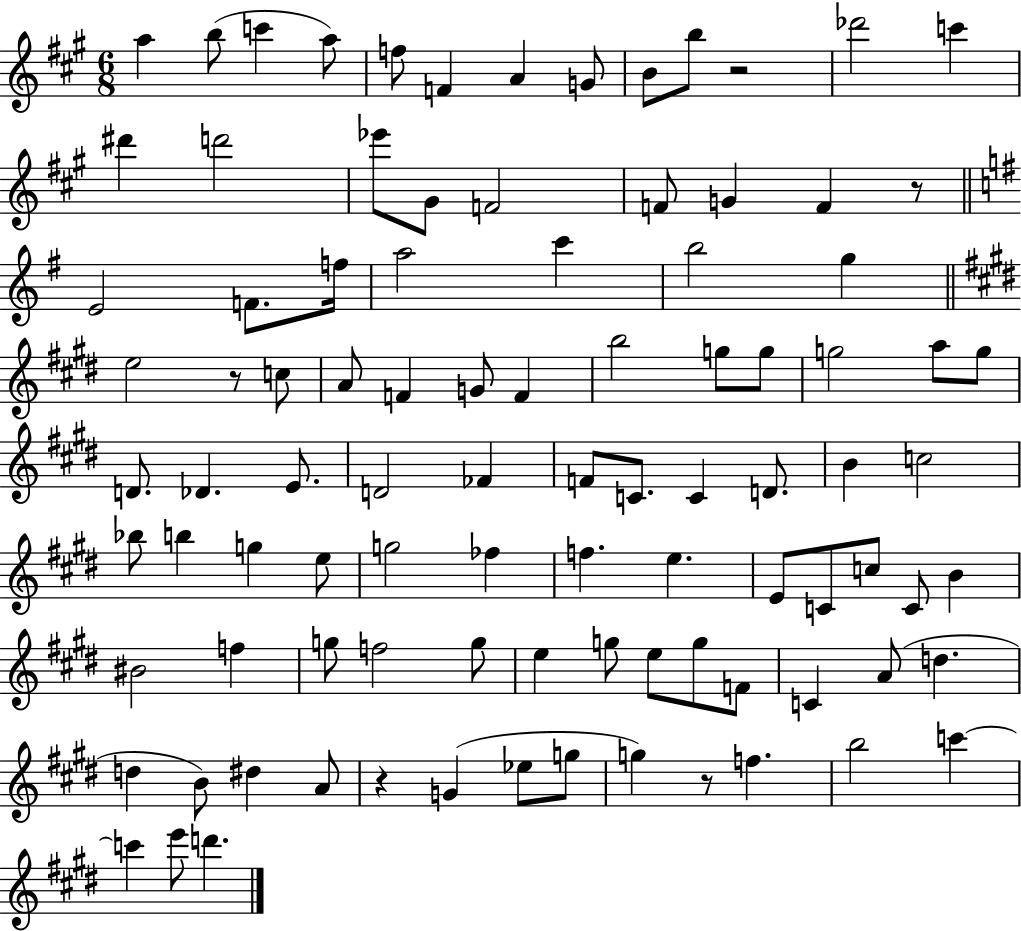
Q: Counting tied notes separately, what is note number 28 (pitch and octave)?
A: E5